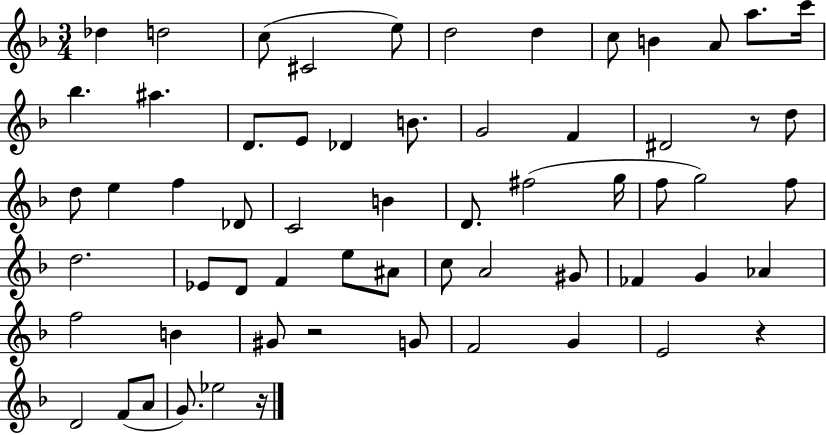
X:1
T:
M:3/4
L:1/8
K:F
_d2 =d4 | (c ^C4 e) | d4 d2 | c =B2 A a3/2 c'/2 |
b3 ^a3 | D3/2 E _D2 =B3/2 | G4 F2 | ^D4 z =d |
d e2 f2 _D | C4 =B2 | D3/2 (^f4 g/2 | f g4) f |
d6 | _E D F2 =e ^A | c A4 ^G | _F2 G2 _A2 |
f4 =B2 | ^G z4 =G | F4 G2 | E4 z2 |
D4 (F A | G3/2) _e4 z/2 |]